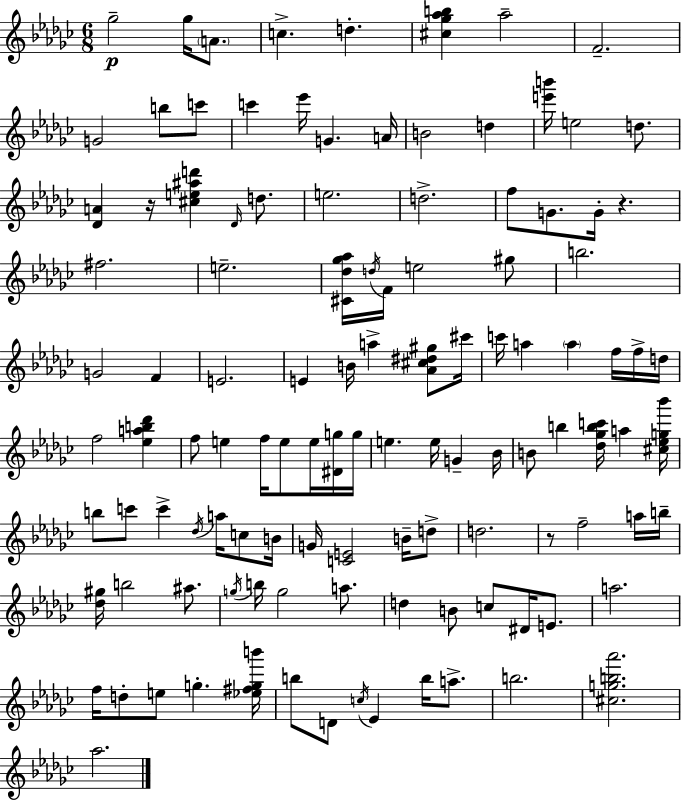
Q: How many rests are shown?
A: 3